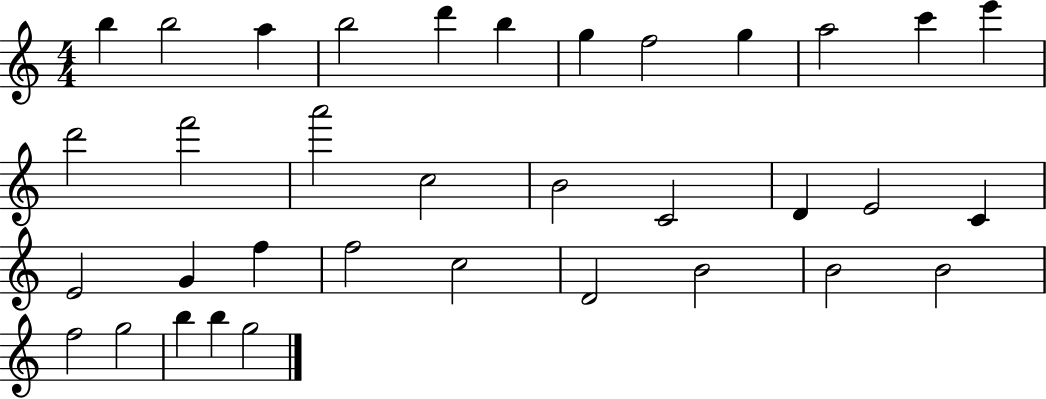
{
  \clef treble
  \numericTimeSignature
  \time 4/4
  \key c \major
  b''4 b''2 a''4 | b''2 d'''4 b''4 | g''4 f''2 g''4 | a''2 c'''4 e'''4 | \break d'''2 f'''2 | a'''2 c''2 | b'2 c'2 | d'4 e'2 c'4 | \break e'2 g'4 f''4 | f''2 c''2 | d'2 b'2 | b'2 b'2 | \break f''2 g''2 | b''4 b''4 g''2 | \bar "|."
}